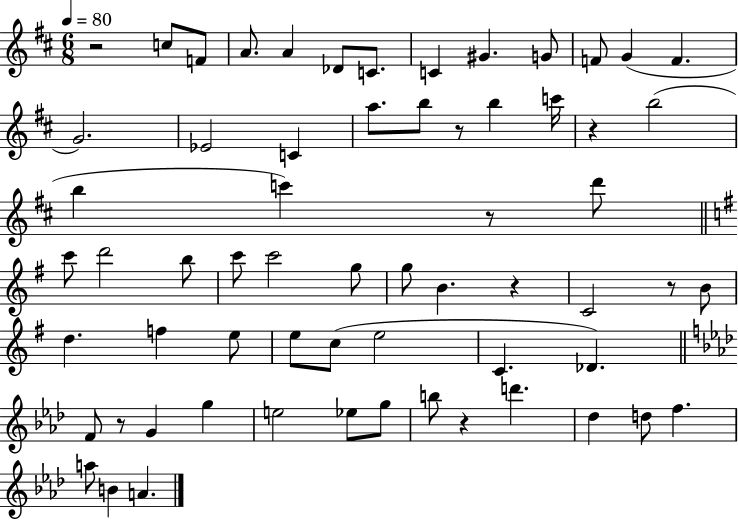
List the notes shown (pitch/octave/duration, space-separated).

R/h C5/e F4/e A4/e. A4/q Db4/e C4/e. C4/q G#4/q. G4/e F4/e G4/q F4/q. G4/h. Eb4/h C4/q A5/e. B5/e R/e B5/q C6/s R/q B5/h B5/q C6/q R/e D6/e C6/e D6/h B5/e C6/e C6/h G5/e G5/e B4/q. R/q C4/h R/e B4/e D5/q. F5/q E5/e E5/e C5/e E5/h C4/q. Db4/q. F4/e R/e G4/q G5/q E5/h Eb5/e G5/e B5/e R/q D6/q. Db5/q D5/e F5/q. A5/e B4/q A4/q.